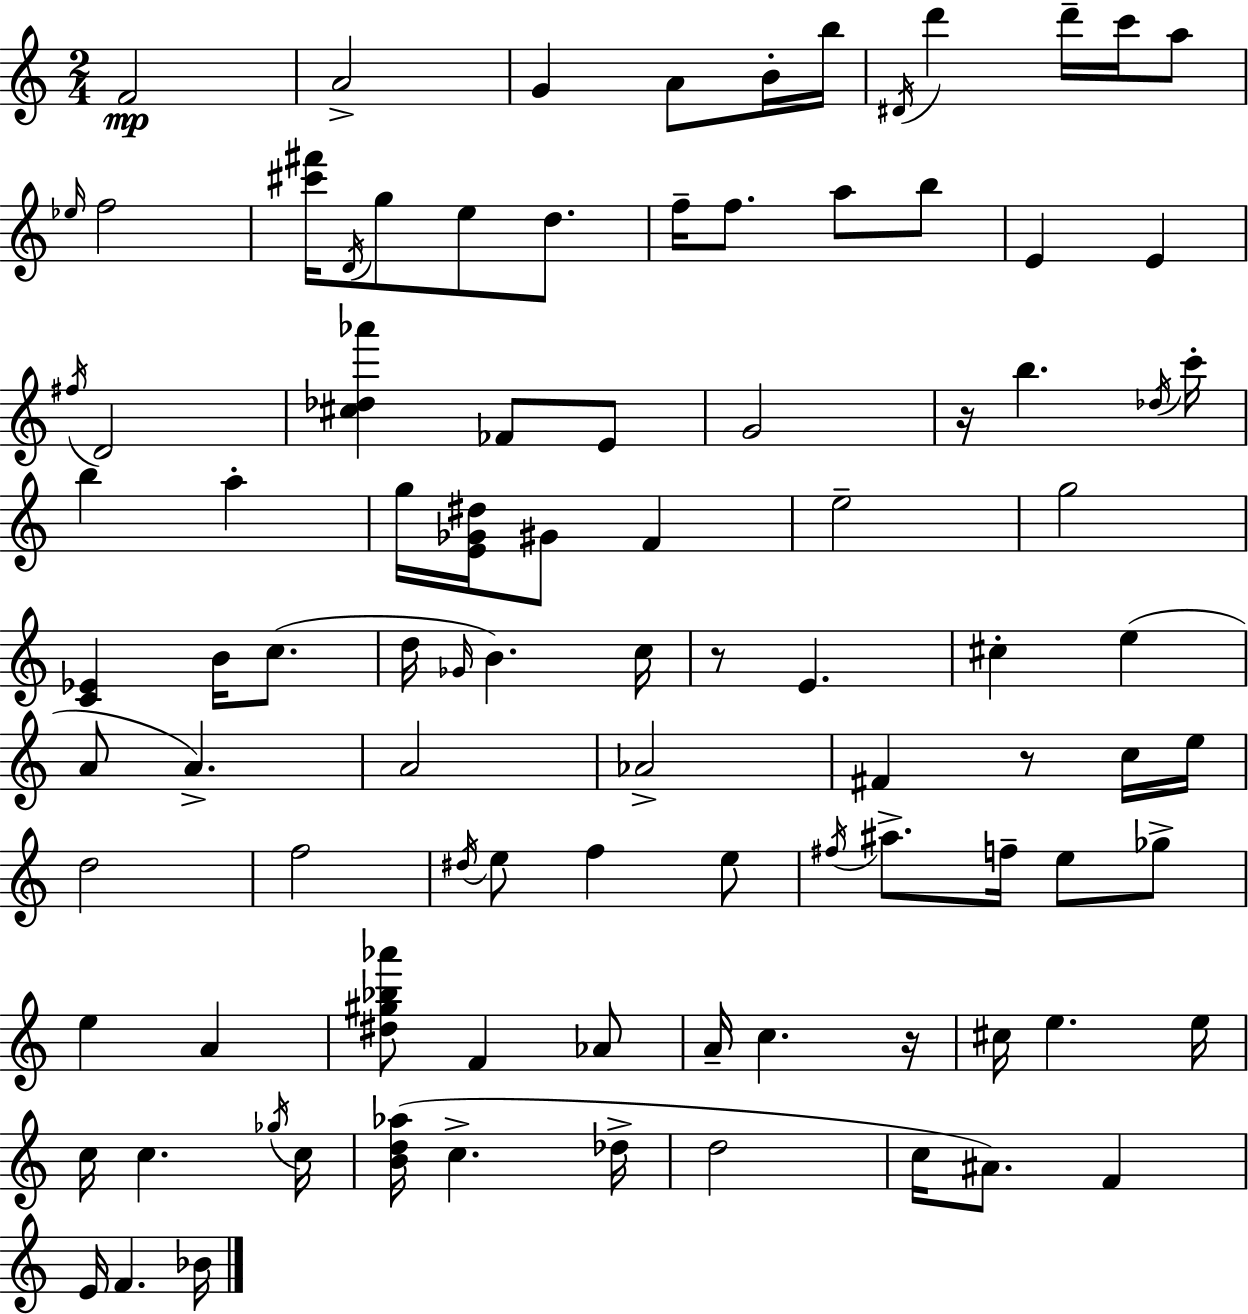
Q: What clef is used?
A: treble